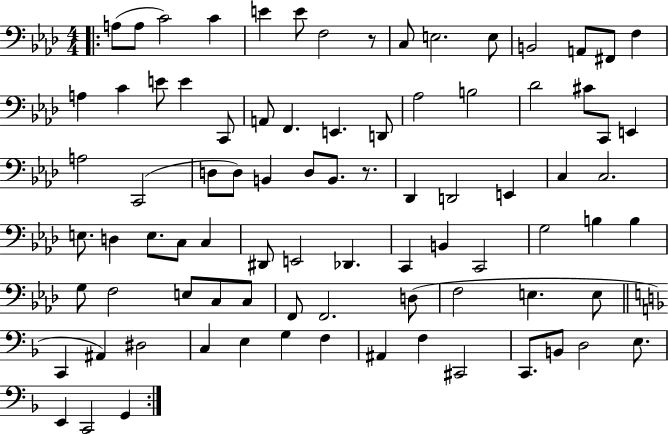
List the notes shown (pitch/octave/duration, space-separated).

A3/e A3/e C4/h C4/q E4/q E4/e F3/h R/e C3/e E3/h. E3/e B2/h A2/e F#2/e F3/q A3/q C4/q E4/e E4/q C2/e A2/e F2/q. E2/q. D2/e Ab3/h B3/h Db4/h C#4/e C2/e E2/q A3/h C2/h D3/e D3/e B2/q D3/e B2/e. R/e. Db2/q D2/h E2/q C3/q C3/h. E3/e. D3/q E3/e. C3/e C3/q D#2/e E2/h Db2/q. C2/q B2/q C2/h G3/h B3/q B3/q G3/e F3/h E3/e C3/e C3/e F2/e F2/h. D3/e F3/h E3/q. E3/e C2/q A#2/q D#3/h C3/q E3/q G3/q F3/q A#2/q F3/q C#2/h C2/e. B2/e D3/h E3/e. E2/q C2/h G2/q